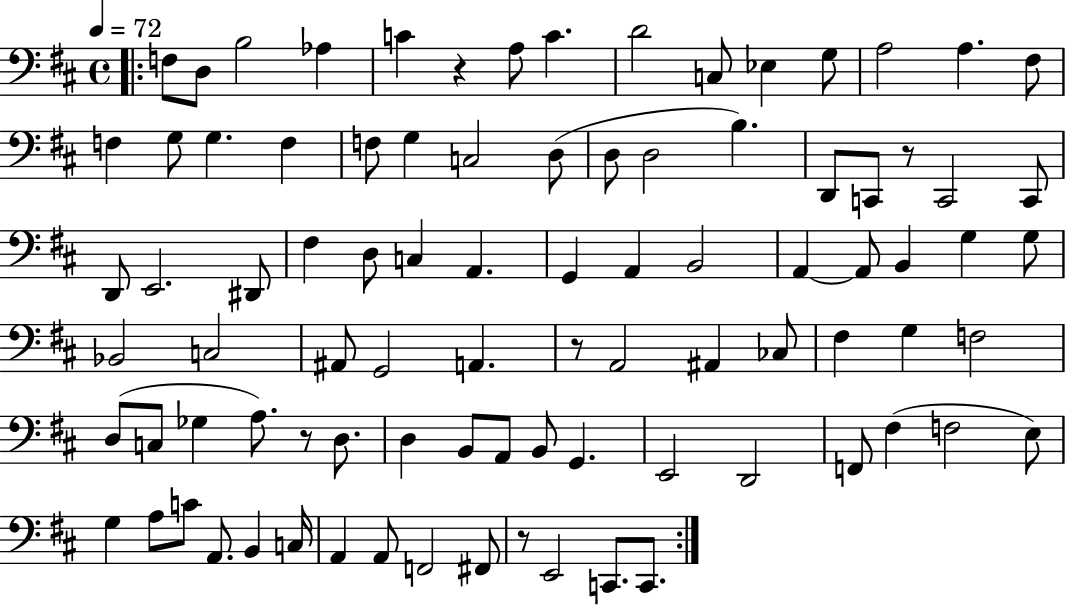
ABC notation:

X:1
T:
M:C
L:1/8
Q:1/4=72
K:D clef=bass
|: =F, D, B,4 _A,2 | =C2 z2 A, =C3 | D4 =C, _E,2 G, | A,4 A,3 F, |
=F,2 G, G,3 =F,2 | =F, G,2 =C,4 (D, | D, D,4 B,3) | D,, =C,, z =C,,4 =C,, |
D,, E,,6 ^D,, | F,2 D, =C,2 A,,3 | G,,2 A,,2 B,,4 | A,,2- A,, B,,2 G,2 G, |
_B,,4 =C,4 | ^A,, G,,4 =A,,3 | z A,,4 ^A,,2 _C, | F,2 G,2 =F,4 |
(D, =C, _G,2 A,3/2) z D,3/2 | D,2 B,, A,, B,, G,,3 | E,,4 D,,4 | =F,, (^F,2 =F,4 E,) |
G,2 A, =C A,,3/2 B,,2 =C,/2 | A,,2 A,, =F,,4 ^F,, | z E,,4 =C,,3/2 =C,,3/2 :|